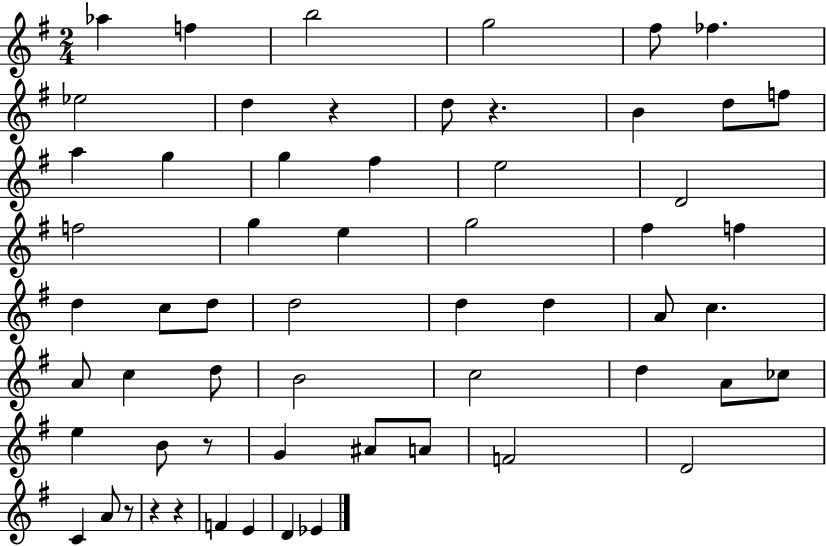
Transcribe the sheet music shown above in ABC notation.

X:1
T:
M:2/4
L:1/8
K:G
_a2 =f2 | b4 | g4 | f _f3 |
_e4 | d2 z2 | d z3 | B2 d =f |
a2 g2 | g2 f2 | e4 | D4 |
=f4 | g2 e2 | g4 | f2 =f2 |
d2 c d | d4 | d2 d2 | A c3 |
A c2 d | B4 | c4 | d2 A _c |
e2 B z | G2 ^A =A | =F4 | D4 |
C2 A z | z2 z2 | =F2 E2 | D2 _E2 |]